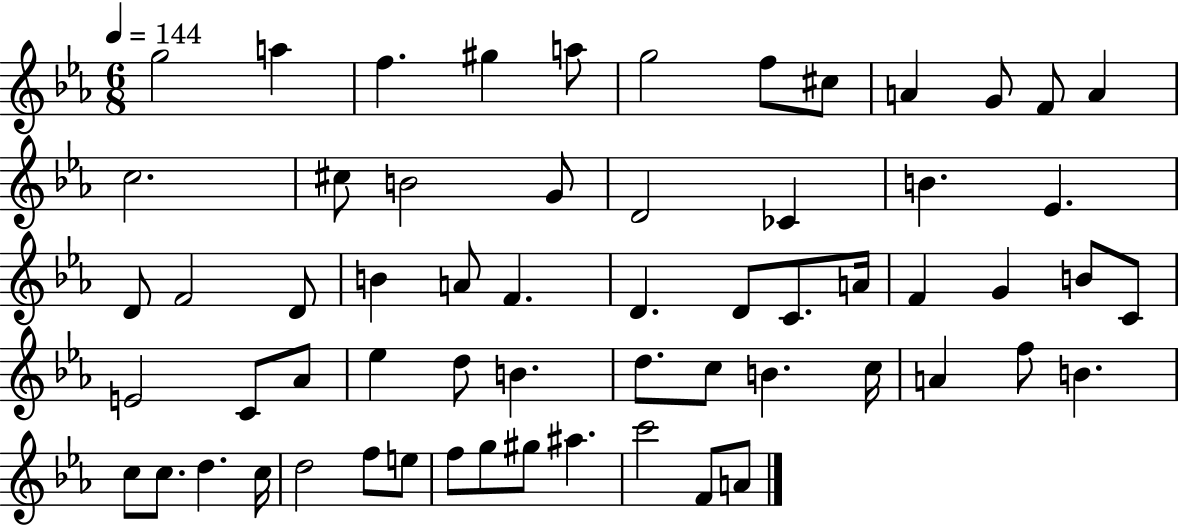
G5/h A5/q F5/q. G#5/q A5/e G5/h F5/e C#5/e A4/q G4/e F4/e A4/q C5/h. C#5/e B4/h G4/e D4/h Cb4/q B4/q. Eb4/q. D4/e F4/h D4/e B4/q A4/e F4/q. D4/q. D4/e C4/e. A4/s F4/q G4/q B4/e C4/e E4/h C4/e Ab4/e Eb5/q D5/e B4/q. D5/e. C5/e B4/q. C5/s A4/q F5/e B4/q. C5/e C5/e. D5/q. C5/s D5/h F5/e E5/e F5/e G5/e G#5/e A#5/q. C6/h F4/e A4/e